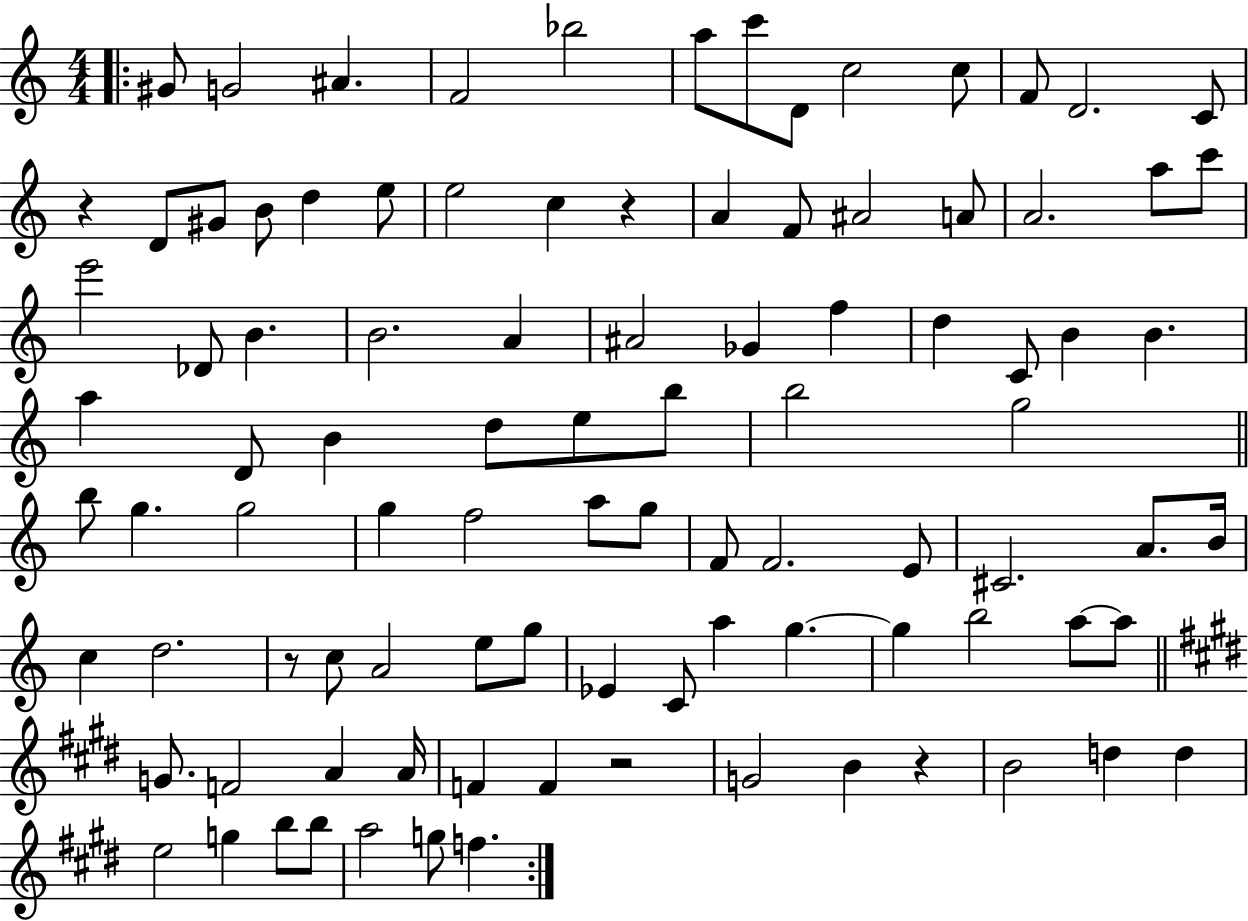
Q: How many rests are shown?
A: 5